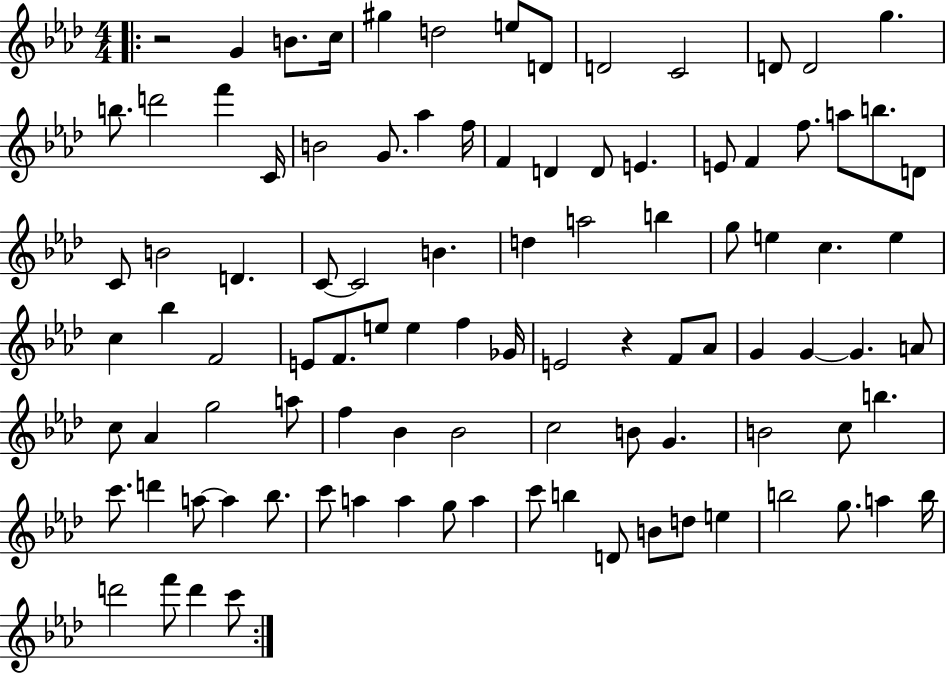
R/h G4/q B4/e. C5/s G#5/q D5/h E5/e D4/e D4/h C4/h D4/e D4/h G5/q. B5/e. D6/h F6/q C4/s B4/h G4/e. Ab5/q F5/s F4/q D4/q D4/e E4/q. E4/e F4/q F5/e. A5/e B5/e. D4/e C4/e B4/h D4/q. C4/e C4/h B4/q. D5/q A5/h B5/q G5/e E5/q C5/q. E5/q C5/q Bb5/q F4/h E4/e F4/e. E5/e E5/q F5/q Gb4/s E4/h R/q F4/e Ab4/e G4/q G4/q G4/q. A4/e C5/e Ab4/q G5/h A5/e F5/q Bb4/q Bb4/h C5/h B4/e G4/q. B4/h C5/e B5/q. C6/e. D6/q A5/e A5/q Bb5/e. C6/e A5/q A5/q G5/e A5/q C6/e B5/q D4/e B4/e D5/e E5/q B5/h G5/e. A5/q B5/s D6/h F6/e D6/q C6/e